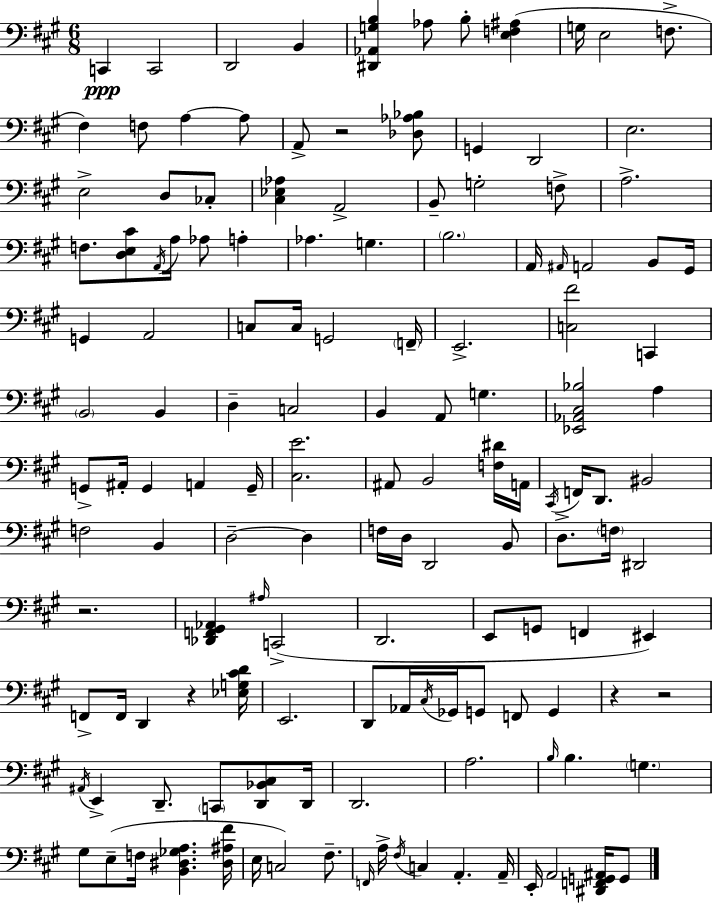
C2/q C2/h D2/h B2/q [D#2,Ab2,G3,B3]/q Ab3/e B3/e [E3,F3,A#3]/q G3/s E3/h F3/e. F#3/q F3/e A3/q A3/e A2/e R/h [Db3,Ab3,Bb3]/e G2/q D2/h E3/h. E3/h D3/e Cb3/e [C#3,Eb3,Ab3]/q A2/h B2/e G3/h F3/e A3/h. F3/e. [D3,E3,C#4]/e {A2/s} A3/s Ab3/e A3/q Ab3/q. G3/q. B3/h. A2/s {A#2/s} A2/h B2/e G#2/s G2/q A2/h C3/e C3/s G2/h F2/s E2/h. [C3,F#4]/h C2/q B2/h B2/q D3/q C3/h B2/q A2/e G3/q. [Eb2,Ab2,C#3,Bb3]/h A3/q G2/e A#2/s G2/q A2/q G2/s [C#3,E4]/h. A#2/e B2/h [F3,D#4]/s A2/s {C#2/s} F2/s D2/e. B#2/h F3/h B2/q D3/h D3/q F3/s D3/s D2/h B2/e D3/e. F3/s D#2/h R/h. [Db2,F2,G#2,Ab2]/q {A#3/s} C2/h D2/h. E2/e G2/e F2/q E#2/q F2/e F2/s D2/q R/q [Eb3,G3,C#4,D4]/s E2/h. D2/e Ab2/s {C#3/s} Gb2/s G2/e F2/e G2/q R/q R/h {A#2/s} E2/q D2/e. C2/e [D2,Bb2,C#3]/e D2/s D2/h. A3/h. {B3/s} B3/q. G3/q. G#3/e E3/e F3/s [B2,D#3,Gb3,A3]/q. [D#3,A#3,F#4]/s E3/s C3/h F#3/e. {F2/s} A3/s {F#3/s} C3/q A2/q. A2/s E2/s A2/h [D#2,F2,G2,A#2]/s G2/e